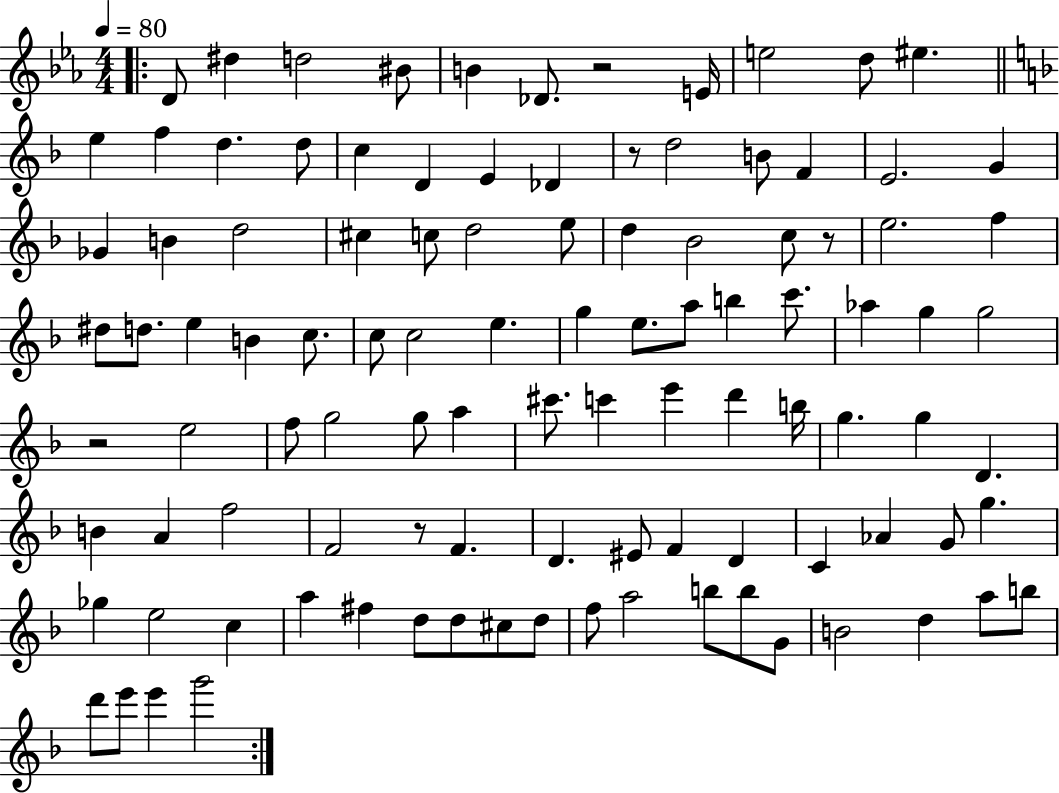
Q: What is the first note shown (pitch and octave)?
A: D4